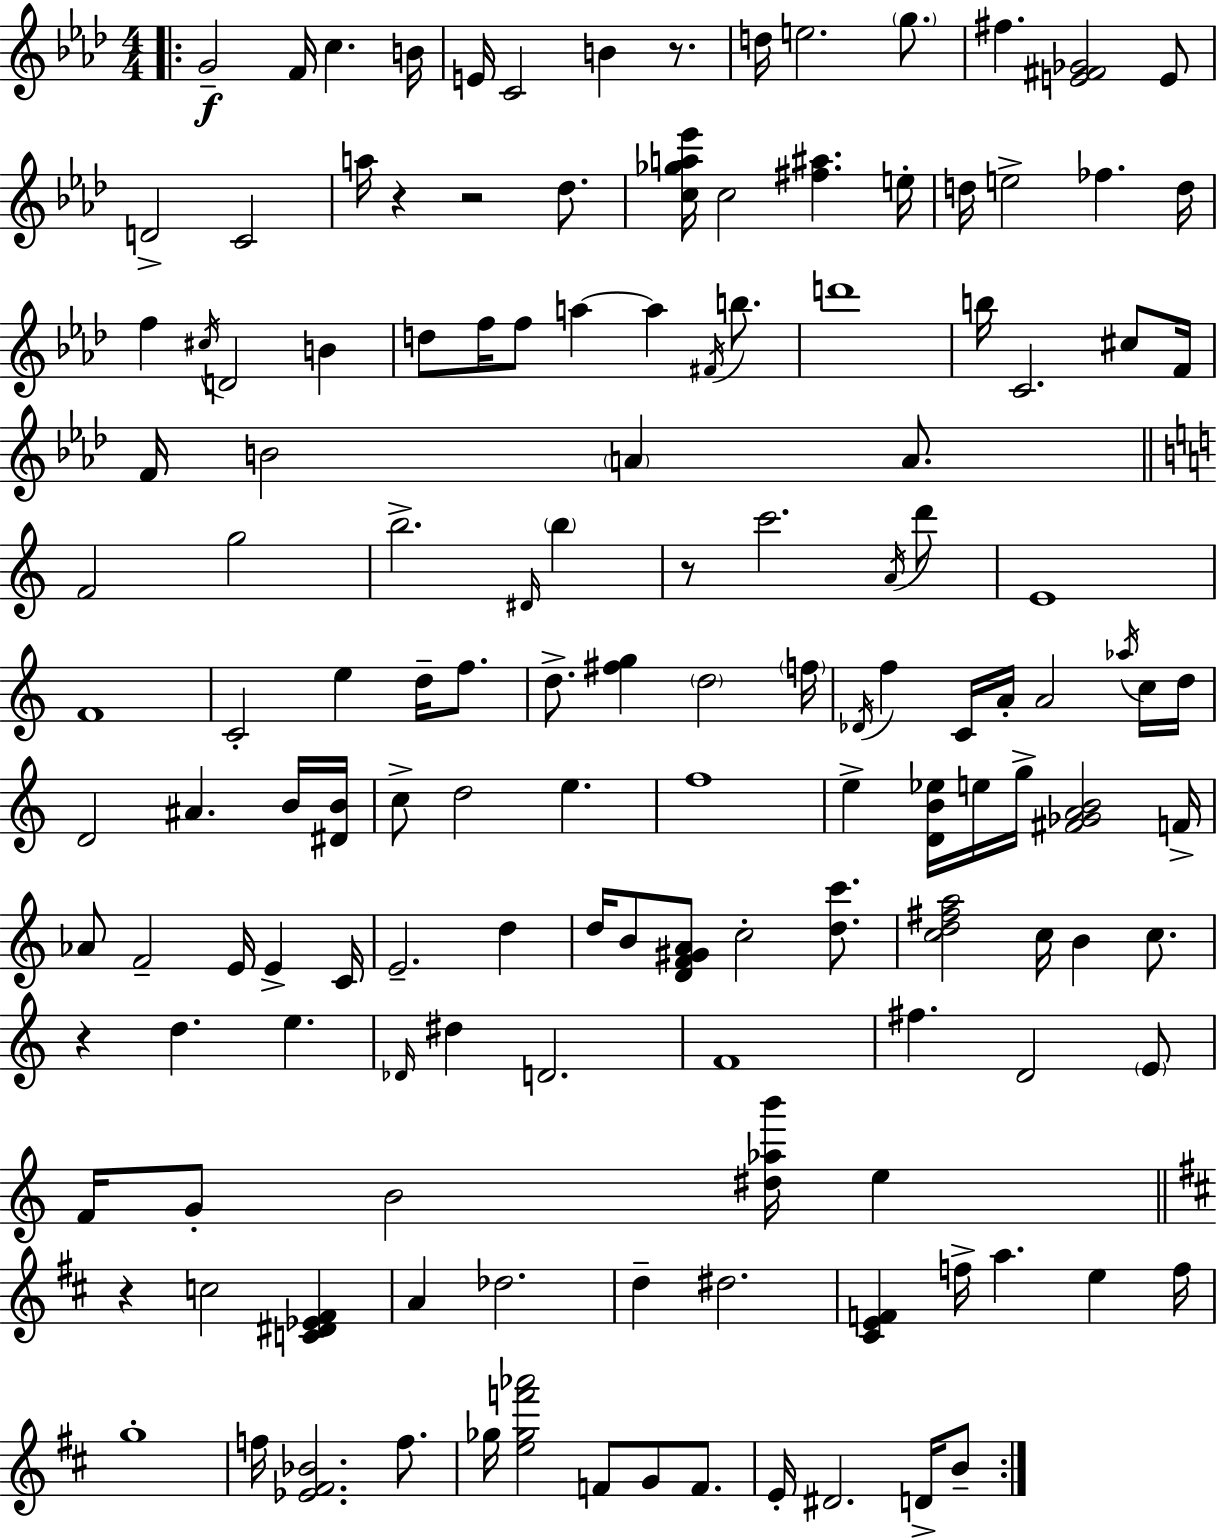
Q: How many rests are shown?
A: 6